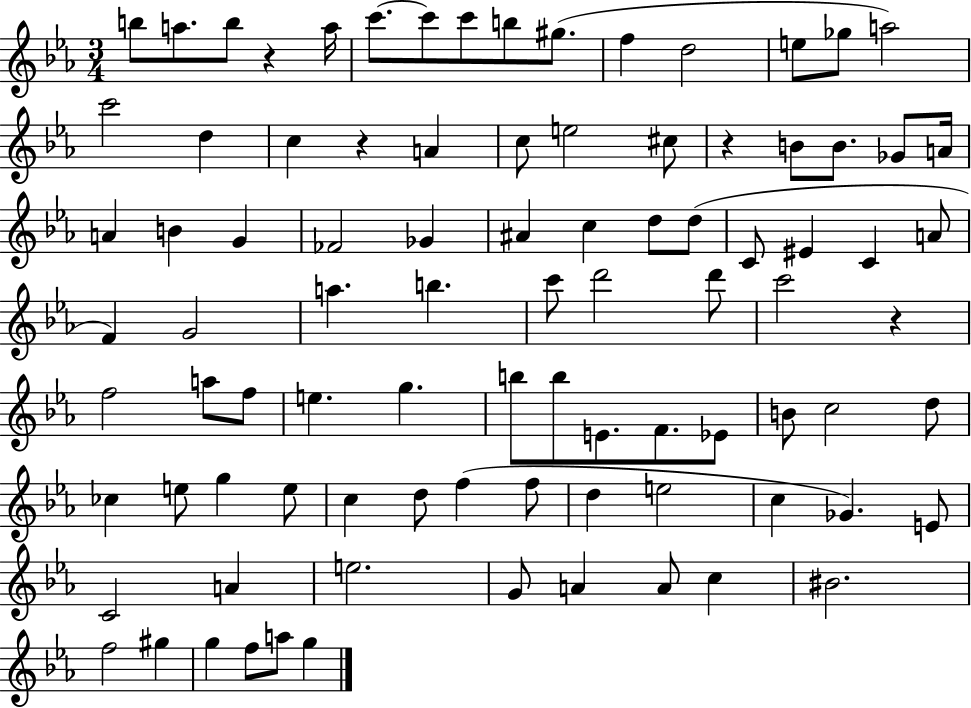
{
  \clef treble
  \numericTimeSignature
  \time 3/4
  \key ees \major
  b''8 a''8. b''8 r4 a''16 | c'''8.~ c'''8 c'''8 b''8 gis''8.( | f''4 d''2 | e''8 ges''8 a''2) | \break c'''2 d''4 | c''4 r4 a'4 | c''8 e''2 cis''8 | r4 b'8 b'8. ges'8 a'16 | \break a'4 b'4 g'4 | fes'2 ges'4 | ais'4 c''4 d''8 d''8( | c'8 eis'4 c'4 a'8 | \break f'4) g'2 | a''4. b''4. | c'''8 d'''2 d'''8 | c'''2 r4 | \break f''2 a''8 f''8 | e''4. g''4. | b''8 b''8 e'8. f'8. ees'8 | b'8 c''2 d''8 | \break ces''4 e''8 g''4 e''8 | c''4 d''8 f''4( f''8 | d''4 e''2 | c''4 ges'4.) e'8 | \break c'2 a'4 | e''2. | g'8 a'4 a'8 c''4 | bis'2. | \break f''2 gis''4 | g''4 f''8 a''8 g''4 | \bar "|."
}